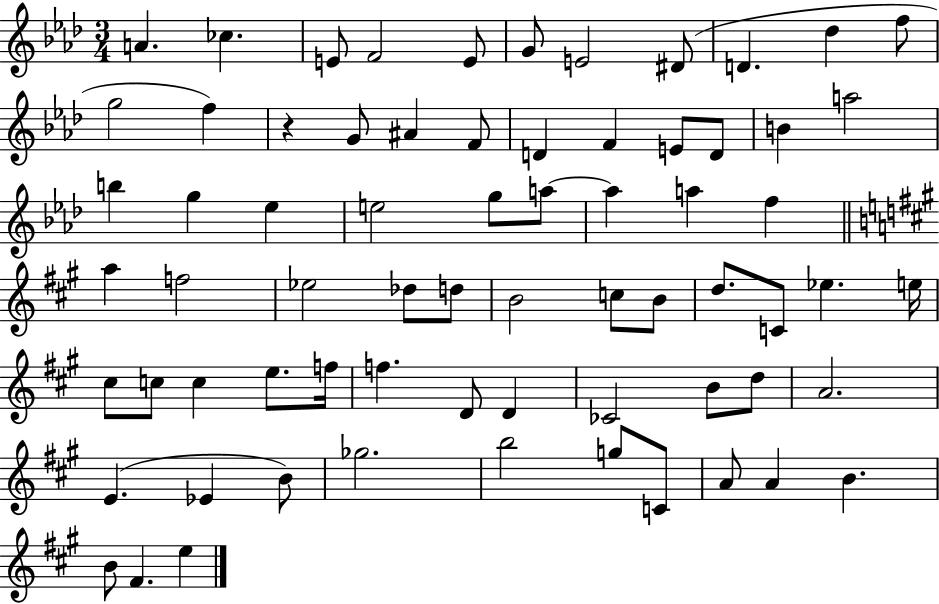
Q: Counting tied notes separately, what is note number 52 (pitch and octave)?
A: Cb4